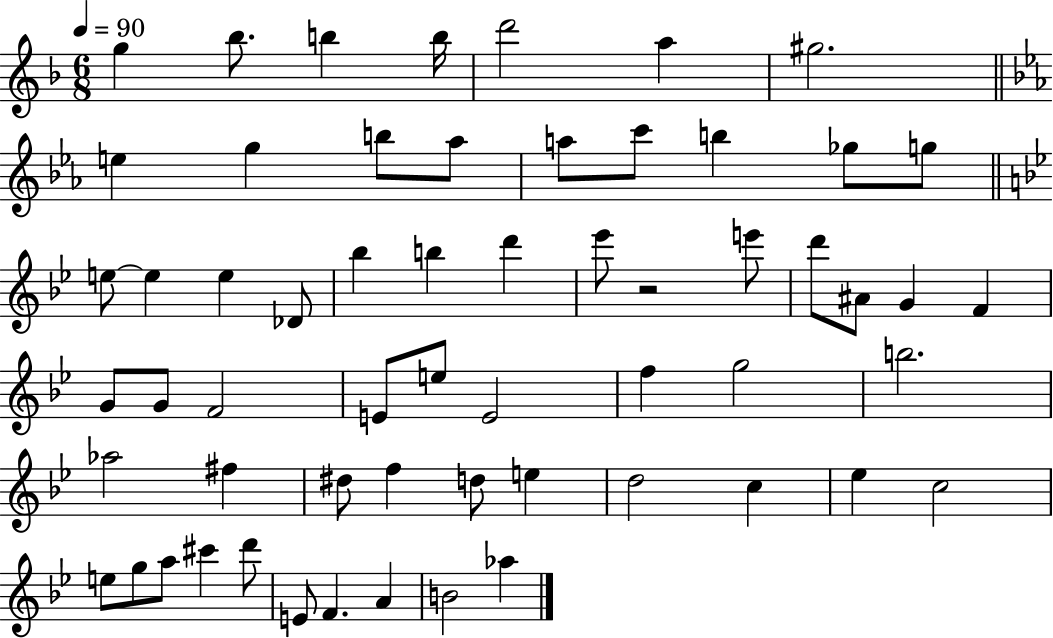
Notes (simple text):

G5/q Bb5/e. B5/q B5/s D6/h A5/q G#5/h. E5/q G5/q B5/e Ab5/e A5/e C6/e B5/q Gb5/e G5/e E5/e E5/q E5/q Db4/e Bb5/q B5/q D6/q Eb6/e R/h E6/e D6/e A#4/e G4/q F4/q G4/e G4/e F4/h E4/e E5/e E4/h F5/q G5/h B5/h. Ab5/h F#5/q D#5/e F5/q D5/e E5/q D5/h C5/q Eb5/q C5/h E5/e G5/e A5/e C#6/q D6/e E4/e F4/q. A4/q B4/h Ab5/q